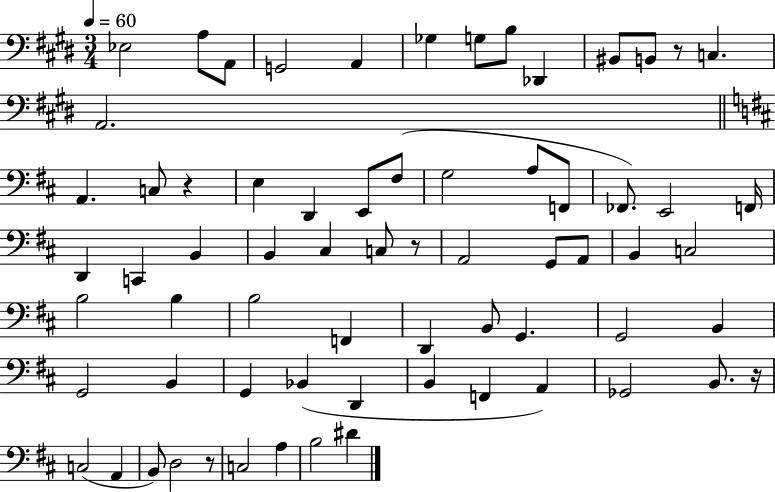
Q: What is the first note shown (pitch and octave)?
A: Eb3